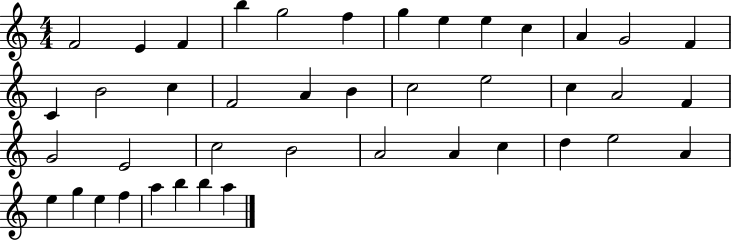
F4/h E4/q F4/q B5/q G5/h F5/q G5/q E5/q E5/q C5/q A4/q G4/h F4/q C4/q B4/h C5/q F4/h A4/q B4/q C5/h E5/h C5/q A4/h F4/q G4/h E4/h C5/h B4/h A4/h A4/q C5/q D5/q E5/h A4/q E5/q G5/q E5/q F5/q A5/q B5/q B5/q A5/q